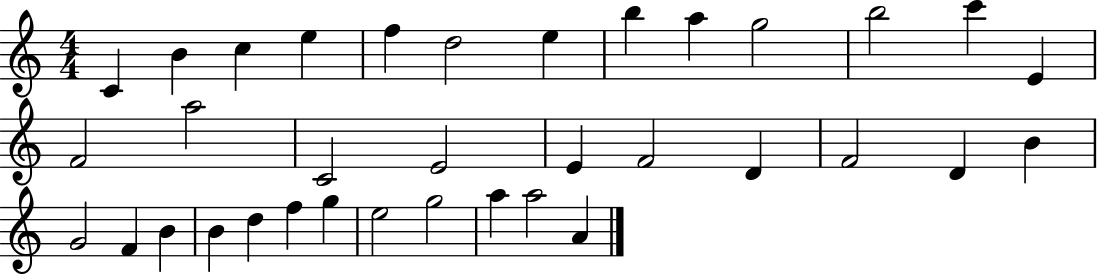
{
  \clef treble
  \numericTimeSignature
  \time 4/4
  \key c \major
  c'4 b'4 c''4 e''4 | f''4 d''2 e''4 | b''4 a''4 g''2 | b''2 c'''4 e'4 | \break f'2 a''2 | c'2 e'2 | e'4 f'2 d'4 | f'2 d'4 b'4 | \break g'2 f'4 b'4 | b'4 d''4 f''4 g''4 | e''2 g''2 | a''4 a''2 a'4 | \break \bar "|."
}